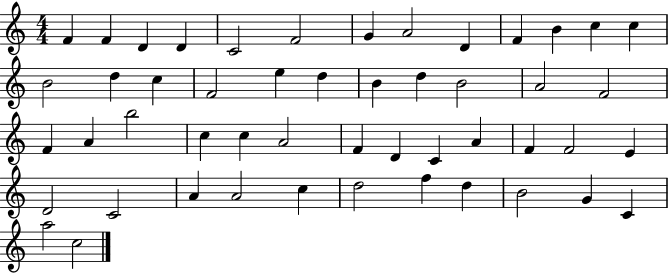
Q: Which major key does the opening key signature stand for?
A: C major